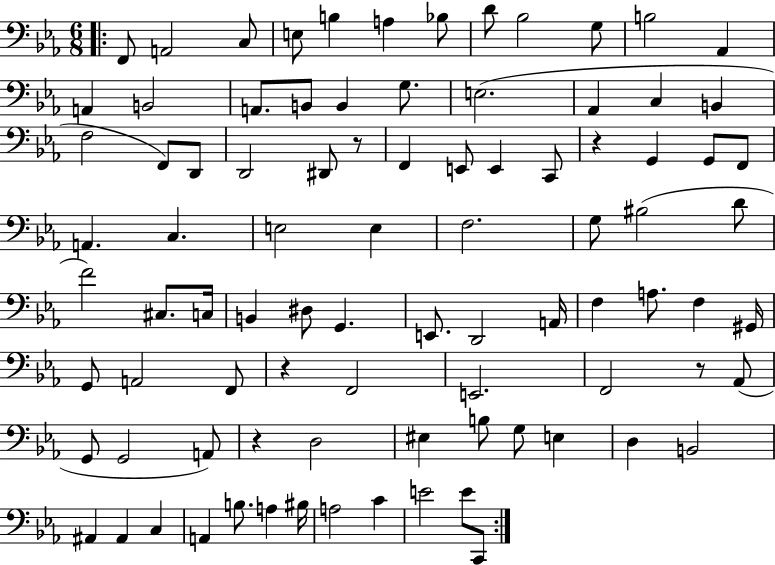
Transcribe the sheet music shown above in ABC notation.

X:1
T:
M:6/8
L:1/8
K:Eb clef=bass
|: F,, =A,,4 C, | =E, =B,2 =A,2 _B, | D B,4 G, | =B,4 A,,2 |
=A,,2 =B,,4 | =A,,3/2 =B,, =B,,2 G,3/2 | (=E,6 | A,,2 C,2 =B,,2 |
F,4 F,,) D,, | D,,4 ^D,, z | F,,2 =E,, =E,,2 C,, | z2 G,,2 G,, F,, |
=A,,3 C,3 | =E,4 =E,2 | F,6 | G, (^B,4 D |
F4) ^C,3/2 =C,/2 | =B,,2 ^D, G,,3 | =E,,3/2 D,,4 =A,,/2 | F,2 =A,3/2 F,2 ^G,,/2 |
G,, =A,,4 F,, | z2 F,,4 | =E,,6 | F,,4 z (A,, |
G,, G,,4 =A,,) | z2 D,4 | ^E,2 =B, G, =E,2 | D,2 =B,,4 |
^A,,2 ^A,,2 C,2 | =A,,2 =B,3/2 =A,2 ^B,/2 | =A,4 C2 | =E4 =E C,, :|